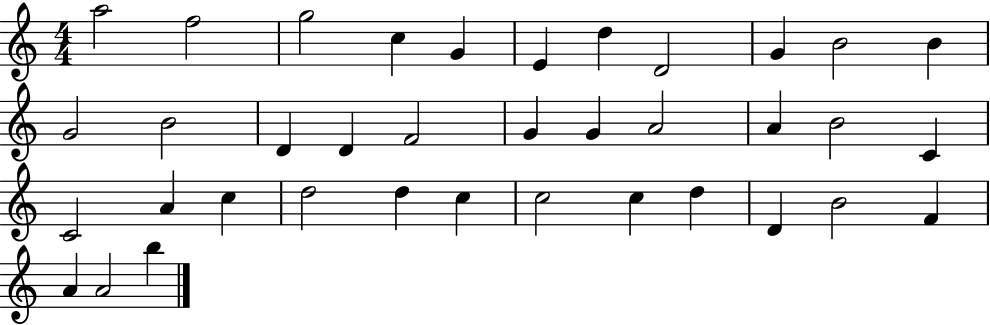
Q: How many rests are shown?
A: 0